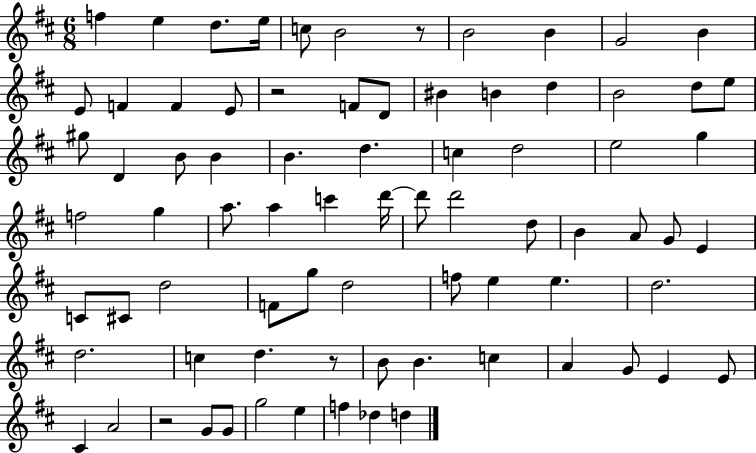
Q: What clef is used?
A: treble